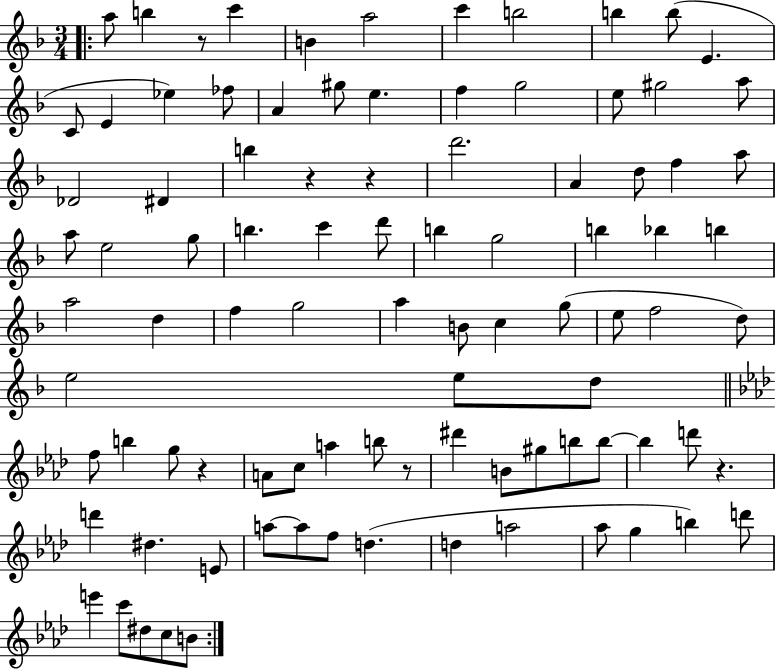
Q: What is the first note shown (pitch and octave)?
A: A5